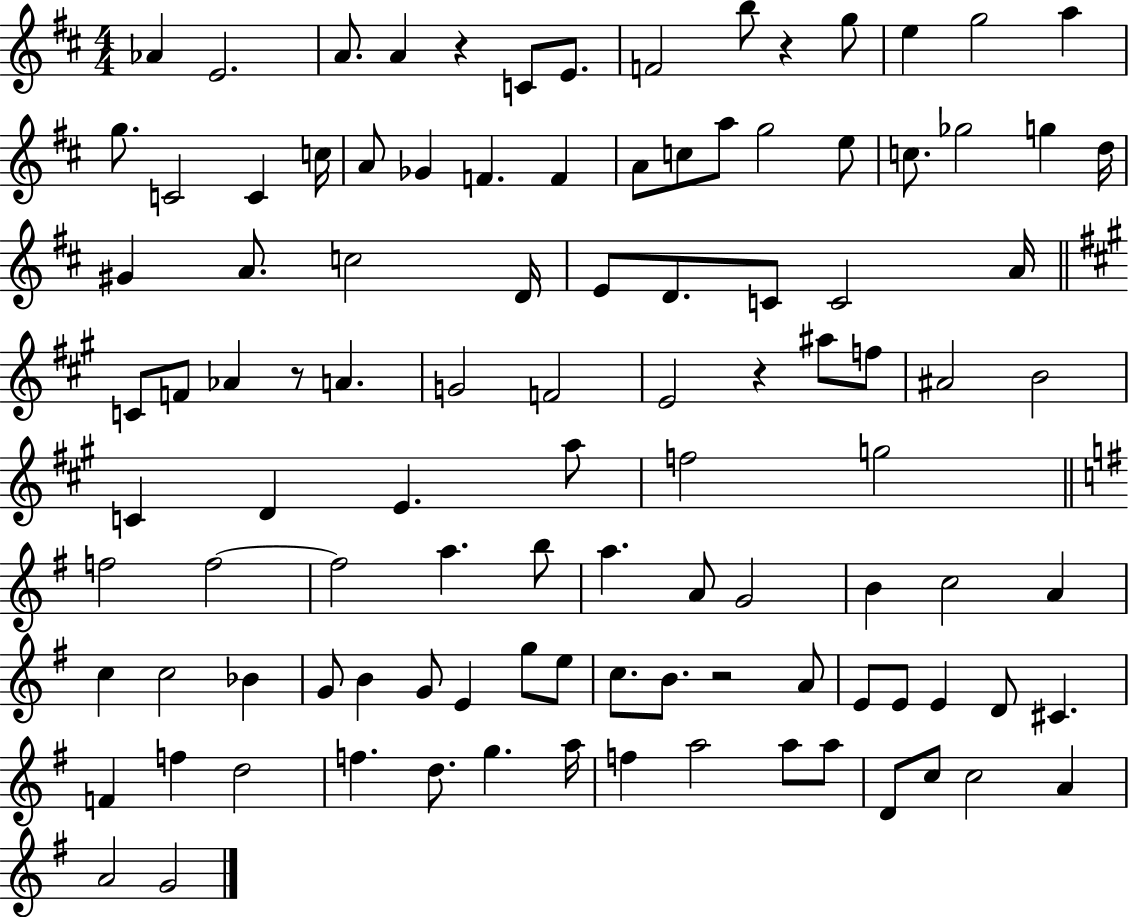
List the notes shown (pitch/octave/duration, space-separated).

Ab4/q E4/h. A4/e. A4/q R/q C4/e E4/e. F4/h B5/e R/q G5/e E5/q G5/h A5/q G5/e. C4/h C4/q C5/s A4/e Gb4/q F4/q. F4/q A4/e C5/e A5/e G5/h E5/e C5/e. Gb5/h G5/q D5/s G#4/q A4/e. C5/h D4/s E4/e D4/e. C4/e C4/h A4/s C4/e F4/e Ab4/q R/e A4/q. G4/h F4/h E4/h R/q A#5/e F5/e A#4/h B4/h C4/q D4/q E4/q. A5/e F5/h G5/h F5/h F5/h F5/h A5/q. B5/e A5/q. A4/e G4/h B4/q C5/h A4/q C5/q C5/h Bb4/q G4/e B4/q G4/e E4/q G5/e E5/e C5/e. B4/e. R/h A4/e E4/e E4/e E4/q D4/e C#4/q. F4/q F5/q D5/h F5/q. D5/e. G5/q. A5/s F5/q A5/h A5/e A5/e D4/e C5/e C5/h A4/q A4/h G4/h